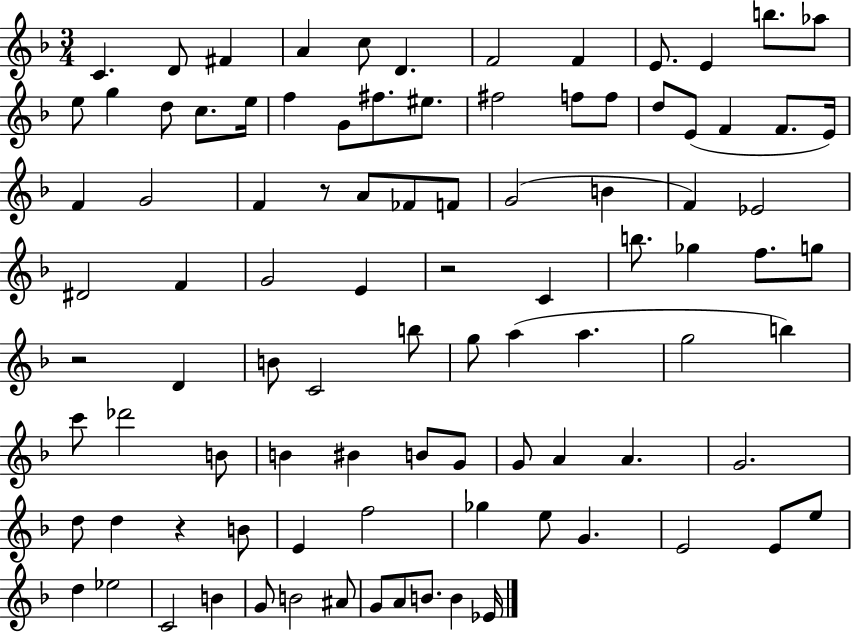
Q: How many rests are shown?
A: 4